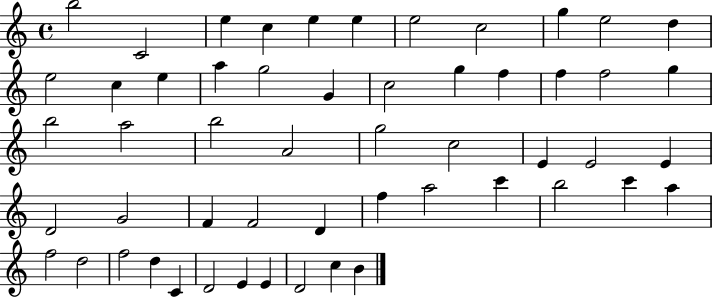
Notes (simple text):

B5/h C4/h E5/q C5/q E5/q E5/q E5/h C5/h G5/q E5/h D5/q E5/h C5/q E5/q A5/q G5/h G4/q C5/h G5/q F5/q F5/q F5/h G5/q B5/h A5/h B5/h A4/h G5/h C5/h E4/q E4/h E4/q D4/h G4/h F4/q F4/h D4/q F5/q A5/h C6/q B5/h C6/q A5/q F5/h D5/h F5/h D5/q C4/q D4/h E4/q E4/q D4/h C5/q B4/q